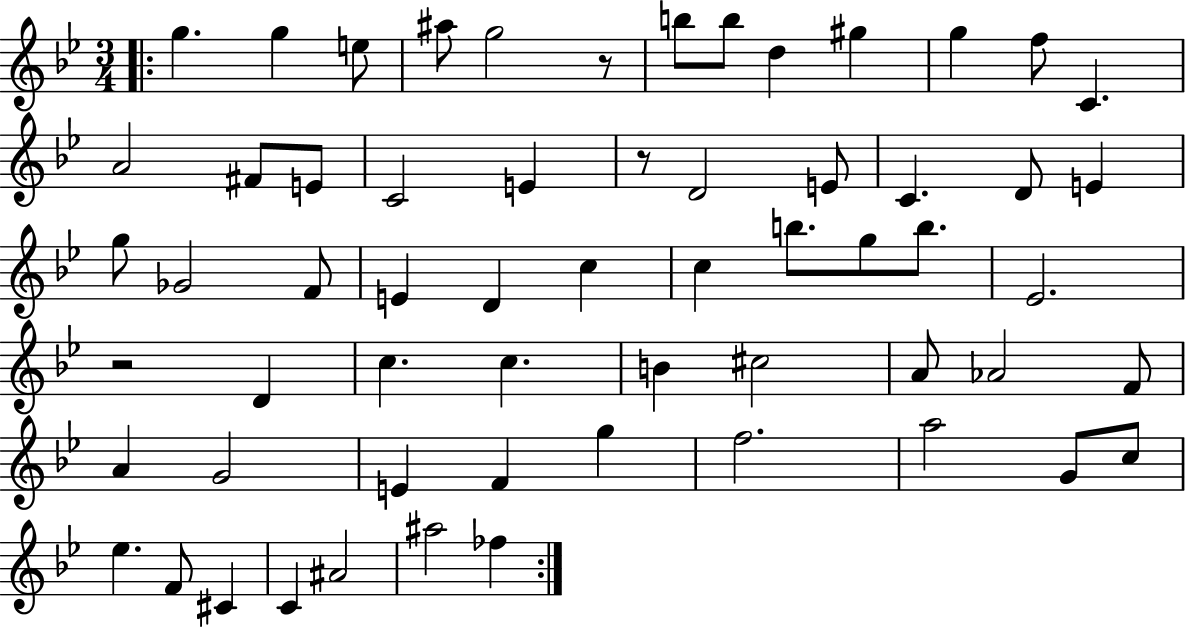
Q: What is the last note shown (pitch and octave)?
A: Fb5